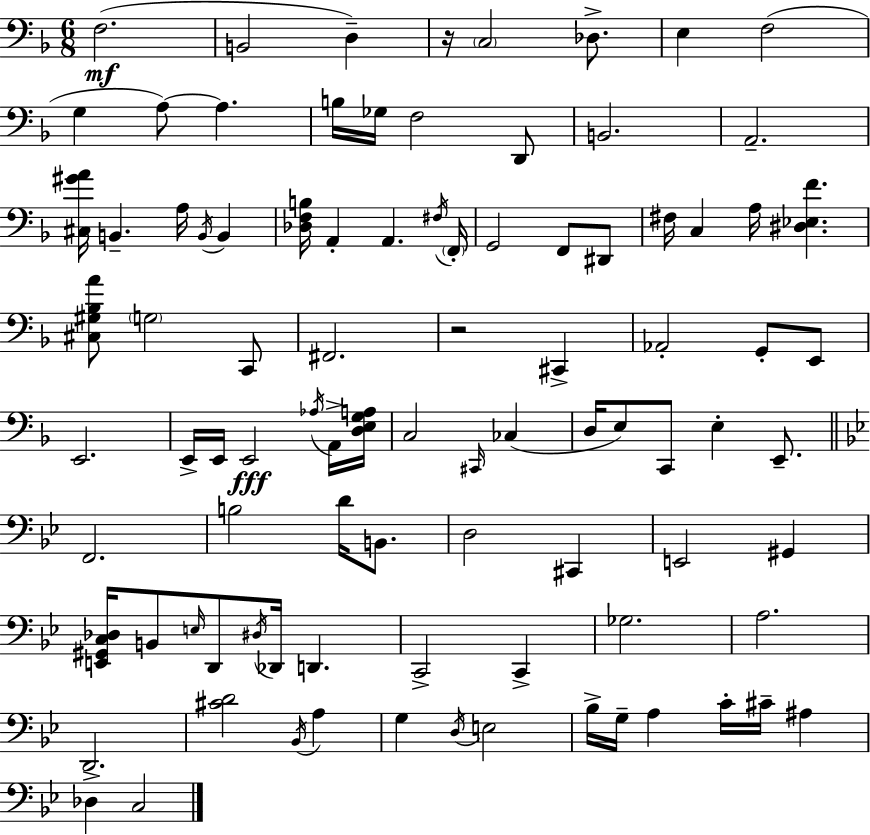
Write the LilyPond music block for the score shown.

{
  \clef bass
  \numericTimeSignature
  \time 6/8
  \key d \minor
  f2.(\mf | b,2 d4--) | r16 \parenthesize c2 des8.-> | e4 f2( | \break g4 a8~) a4. | b16 ges16 f2 d,8 | b,2. | a,2.-- | \break <cis gis' a'>16 b,4.-- a16 \acciaccatura { b,16 } b,4 | <des f b>16 a,4-. a,4. \acciaccatura { fis16 } \parenthesize f,16-. | g,2 f,8 dis,8 | fis16 c4 a16 <dis ees f'>4. | \break <cis gis bes a'>8 \parenthesize g2 c,8 | fis,2. | r2 cis,4-> | aes,2-. g,8-. e,8 | \break e,2. | e,16-> e,16 e,2\fff \acciaccatura { aes16 } a,16-> <d e g a>16 | c2 \grace { cis,16 }( ces4 | d16 e8) c,8 e4-. e,8.-- | \break \bar "||" \break \key g \minor f,2. | b2 d'16 b,8. | d2 cis,4 | e,2 gis,4 | \break <e, gis, c des>16 b,8 \grace { e16 } d,8 \acciaccatura { dis16 } des,16 d,4. | c,2-> c,4-> | ges2. | a2. | \break d,2. | <cis' d'>2 \acciaccatura { bes,16 } a4 | g4 \acciaccatura { d16 } e2 | bes16-> g16-- a4 c'16-. cis'16-- ais4 | \break des4-> c2 | \bar "|."
}